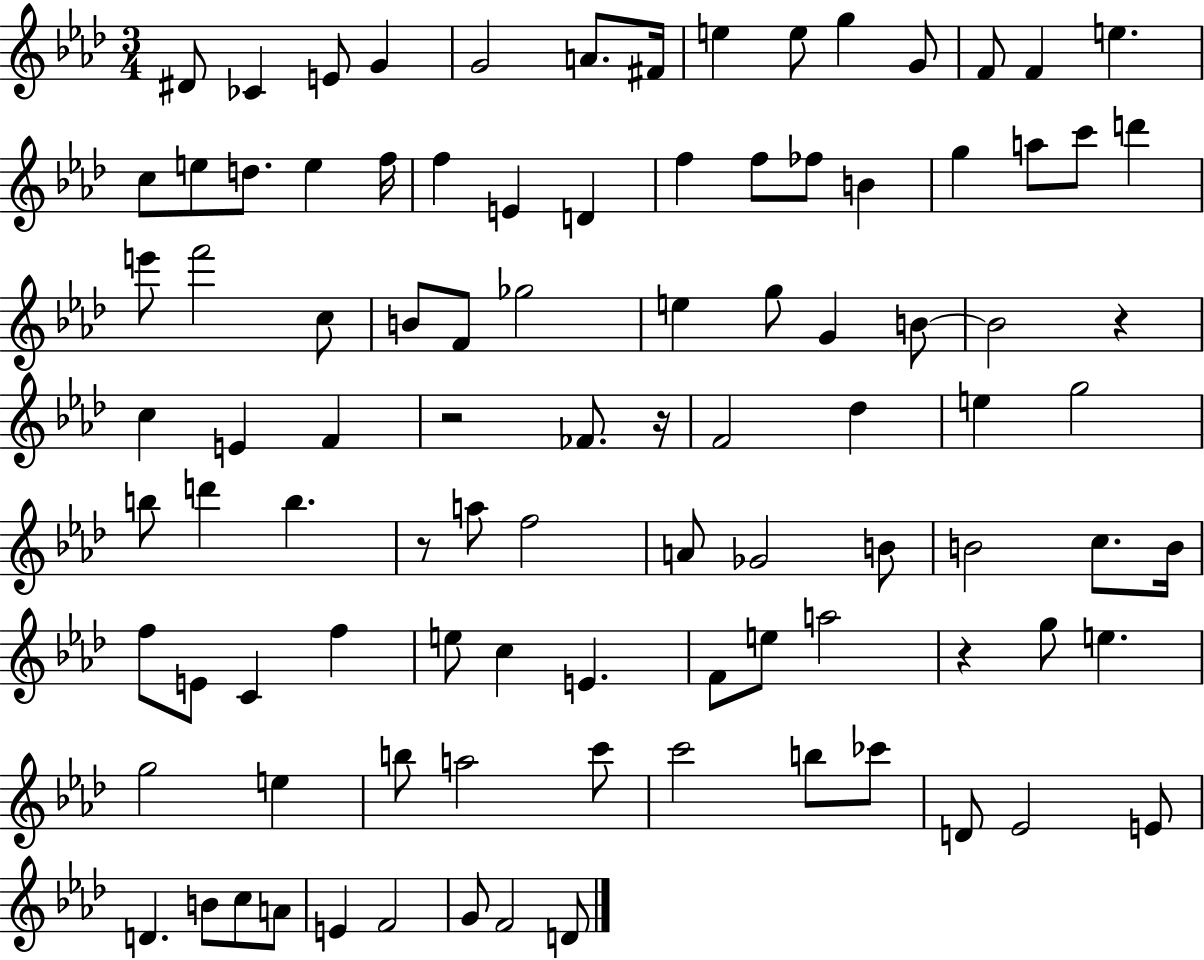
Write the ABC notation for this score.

X:1
T:
M:3/4
L:1/8
K:Ab
^D _C2 =E G2 | G4 =A3/2 ^F/2 | =e2 =e g2 G | F F2 =e3 |
c =e =d3/2 =e2 f/2 | f2 =E2 =D2 | f2 f _f =B2 | g2 =a c' =d'2 |
=e' f'4 c | =B F _g4 | =e2 g G2 =B- | =B4 z2 |
c2 =E2 F2 | z4 _F3/2 z/2 | F4 d2 | =e2 g4 |
=b =d'2 =b3 | z =a f4 | =A _G4 =B | =B4 c3/2 =B/2 |
f =E C2 f2 | =e c2 =E3 | F =e =a4 | z2 g =e3 |
g4 =e2 | =b =a4 c' | c'4 =b _c' | =D E4 =E |
=D3 =B c =A | =E2 F4 | G F4 =D |]